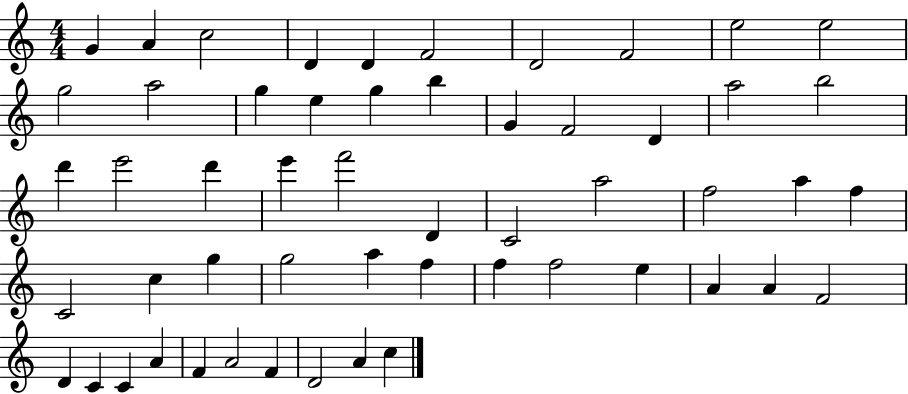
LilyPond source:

{
  \clef treble
  \numericTimeSignature
  \time 4/4
  \key c \major
  g'4 a'4 c''2 | d'4 d'4 f'2 | d'2 f'2 | e''2 e''2 | \break g''2 a''2 | g''4 e''4 g''4 b''4 | g'4 f'2 d'4 | a''2 b''2 | \break d'''4 e'''2 d'''4 | e'''4 f'''2 d'4 | c'2 a''2 | f''2 a''4 f''4 | \break c'2 c''4 g''4 | g''2 a''4 f''4 | f''4 f''2 e''4 | a'4 a'4 f'2 | \break d'4 c'4 c'4 a'4 | f'4 a'2 f'4 | d'2 a'4 c''4 | \bar "|."
}